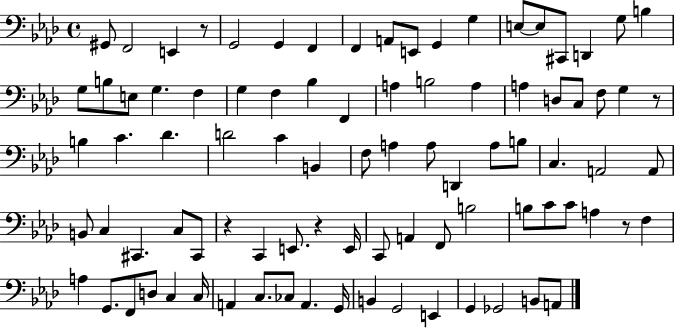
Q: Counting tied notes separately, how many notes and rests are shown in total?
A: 89